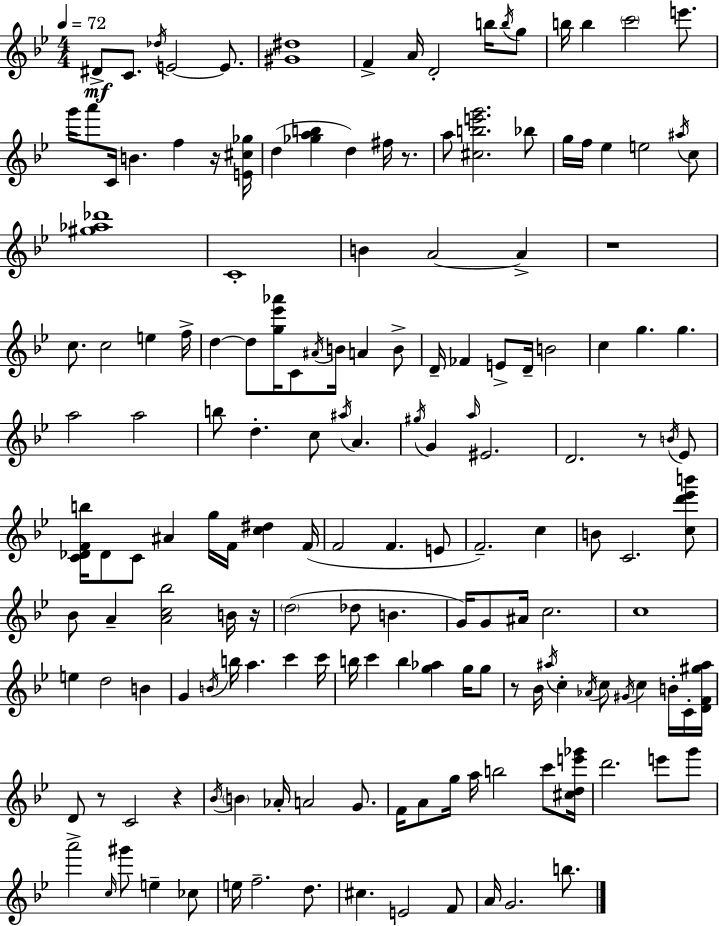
D#4/e C4/e. {Db5/s} E4/h E4/e. [G#4,D#5]/w F4/q A4/s D4/h B5/s {B5/s} G5/e B5/s B5/q C6/h E6/e. G6/s A6/e C4/s B4/q. F5/q R/s [E4,C#5,Gb5]/s D5/q [Gb5,A5,B5]/q D5/q F#5/s R/e. A5/e [C#5,B5,E6,G6]/h. Bb5/e G5/s F5/s Eb5/q E5/h {A#5/s} C5/e [G#5,Ab5,Db6]/w C4/w B4/q A4/h A4/q R/w C5/e. C5/h E5/q F5/s D5/q D5/e [G5,Eb6,Ab6]/s C4/e {A#4/s} B4/s A4/q B4/e D4/s Fb4/q E4/e D4/s B4/h C5/q G5/q. G5/q. A5/h A5/h B5/e D5/q. C5/e {A#5/s} A4/q. {G#5/s} G4/q {A5/s} E#4/h. D4/h. R/e {B4/s} Eb4/e [C4,Db4,F4,B5]/s Db4/e C4/e A#4/q G5/s F4/s [C5,D#5]/q F4/s F4/h F4/q. E4/e F4/h. C5/q B4/e C4/h. [C5,D6,Eb6,B6]/e Bb4/e A4/q [A4,C5,Bb5]/h B4/s R/s D5/h Db5/e B4/q. G4/s G4/e A#4/s C5/h. C5/w E5/q D5/h B4/q G4/q {B4/s} B5/s A5/q. C6/q C6/s B5/s C6/q B5/q [G5,Ab5]/q G5/s G5/e R/e Bb4/s {A#5/s} C5/q {Ab4/s} C5/e {G#4/s} C5/q B4/s C4/s [D4,F4,G#5,A#5]/s D4/e R/e C4/h R/q {Bb4/s} B4/q Ab4/s A4/h G4/e. F4/s A4/e G5/s A5/s B5/h C6/e [C#5,D5,E6,Gb6]/s D6/h. E6/e G6/e A6/h {C5/s} G#6/e E5/q Cb5/e E5/s F5/h. D5/e. C#5/q. E4/h F4/e A4/s G4/h. B5/e.